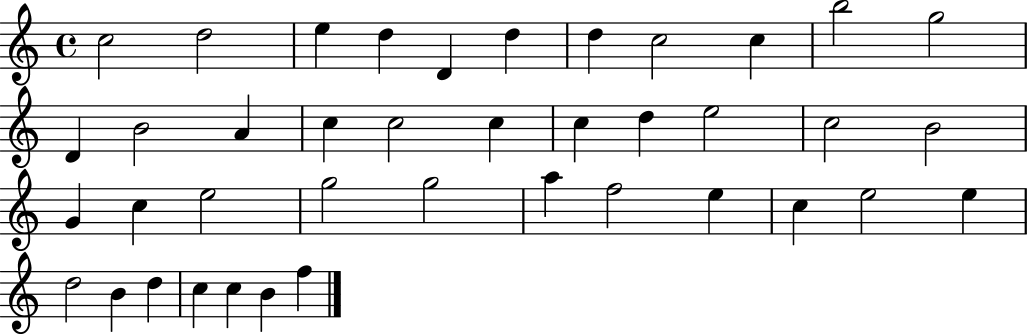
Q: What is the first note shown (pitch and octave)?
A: C5